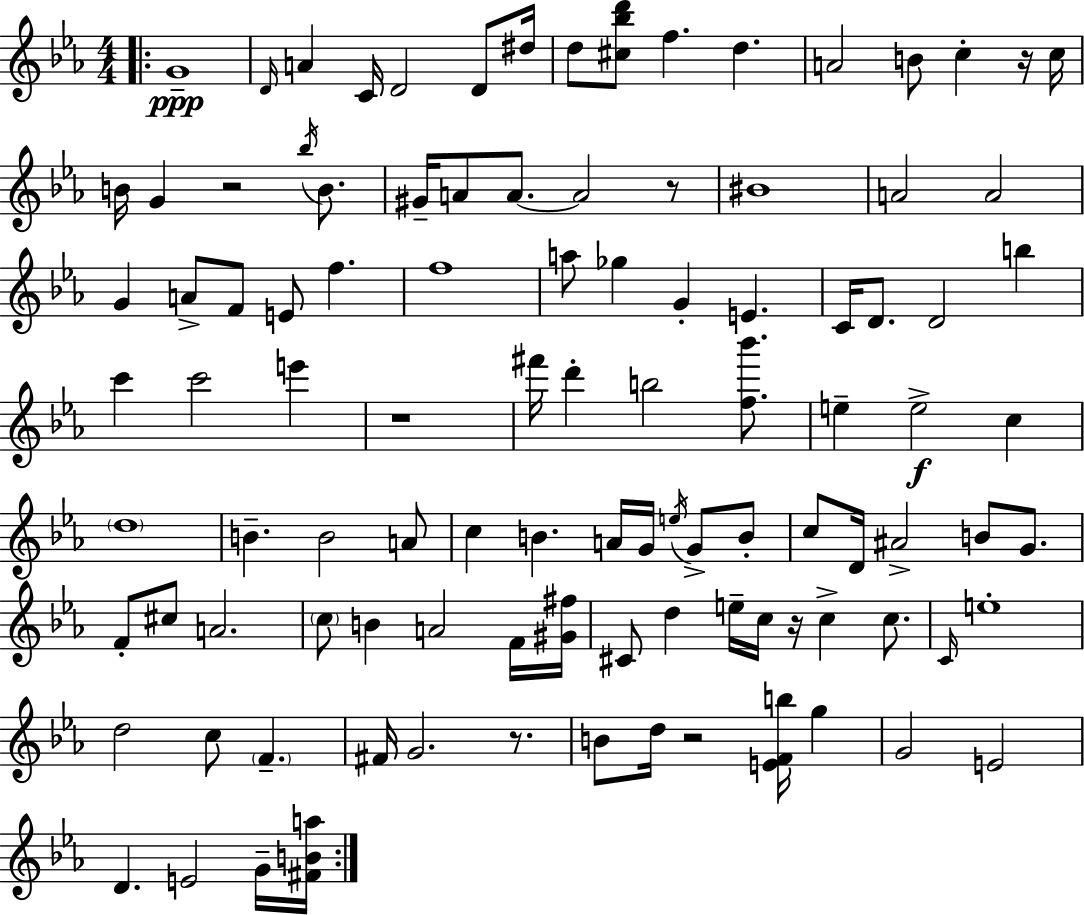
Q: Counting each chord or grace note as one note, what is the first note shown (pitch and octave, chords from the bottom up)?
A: G4